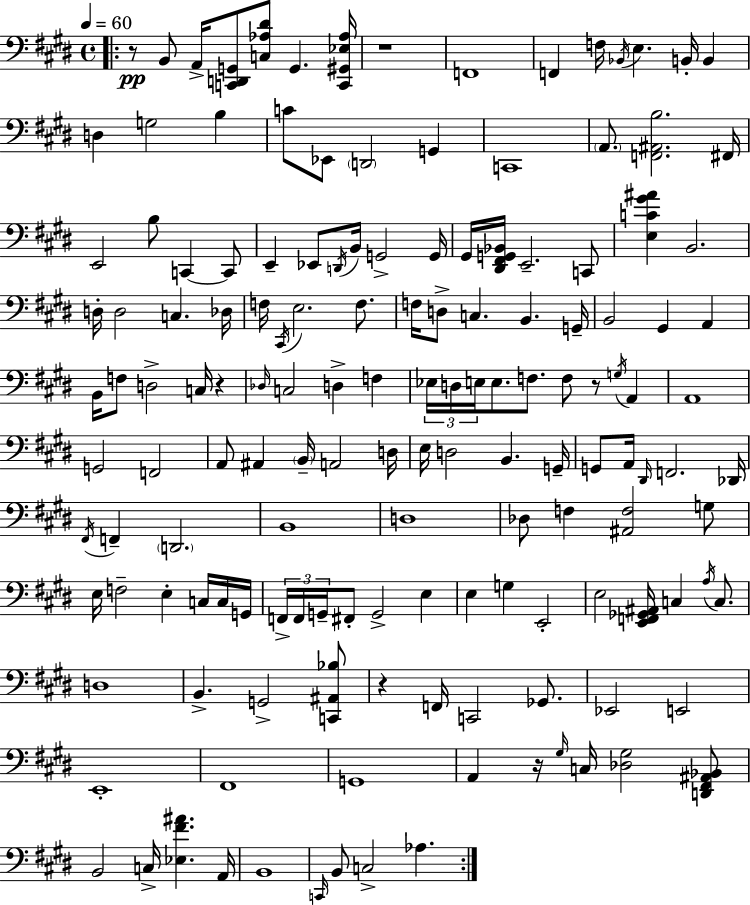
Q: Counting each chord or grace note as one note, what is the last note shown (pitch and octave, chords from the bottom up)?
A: Ab3